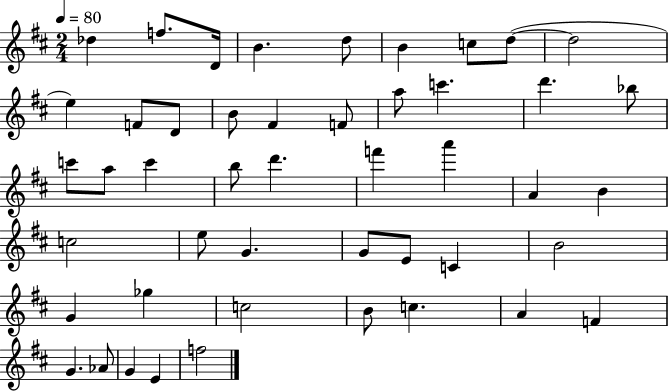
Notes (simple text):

Db5/q F5/e. D4/s B4/q. D5/e B4/q C5/e D5/e D5/h E5/q F4/e D4/e B4/e F#4/q F4/e A5/e C6/q. D6/q. Bb5/e C6/e A5/e C6/q B5/e D6/q. F6/q A6/q A4/q B4/q C5/h E5/e G4/q. G4/e E4/e C4/q B4/h G4/q Gb5/q C5/h B4/e C5/q. A4/q F4/q G4/q. Ab4/e G4/q E4/q F5/h